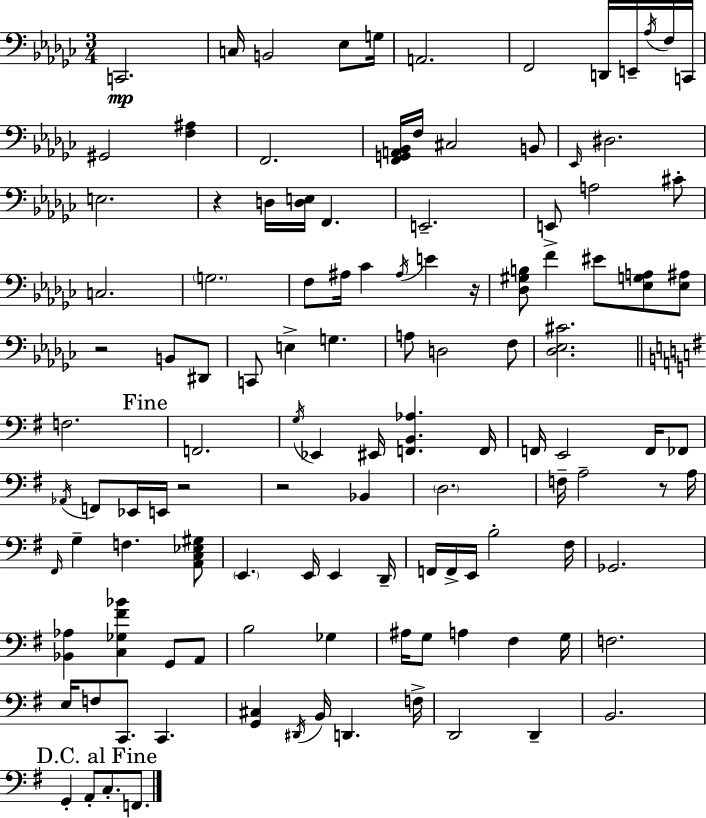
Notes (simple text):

C2/h. C3/s B2/h Eb3/e G3/s A2/h. F2/h D2/s E2/s {Ab3/s} F3/s C2/s G#2/h [F3,A#3]/q F2/h. [F2,G2,A2,Bb2]/s F3/s C#3/h B2/e {Eb2/s} D#3/h. E3/h. R/q D3/s [D3,E3]/s F2/q. E2/h. E2/e A3/h C#4/e C3/h. G3/h. F3/e A#3/s Cb4/q {A#3/s} E4/q R/s [Db3,G#3,B3]/e F4/q E#4/e [Eb3,G3,A3]/e [Eb3,A#3]/e R/h B2/e D#2/e C2/e E3/q G3/q. A3/e D3/h F3/e [Db3,Eb3,C#4]/h. F3/h. F2/h. {G3/s} Eb2/q E#2/s [F2,B2,Ab3]/q. F2/s F2/s E2/h F2/s Fb2/e {Ab2/s} F2/e Eb2/s E2/s R/h R/h Bb2/q D3/h. F3/s A3/h R/e A3/s {F#2/s} G3/q F3/q. [A2,C3,Eb3,G#3]/e E2/q. E2/s E2/q D2/s F2/s F2/s E2/s B3/h F#3/s Gb2/h. [Bb2,Ab3]/q [C3,Gb3,F#4,Bb4]/q G2/e A2/e B3/h Gb3/q A#3/s G3/e A3/q F#3/q G3/s F3/h. E3/s F3/e C2/e. C2/q. [G2,C#3]/q {D#2/s} B2/s D2/q. F3/s D2/h D2/q B2/h. G2/q A2/e C3/e. F2/e.